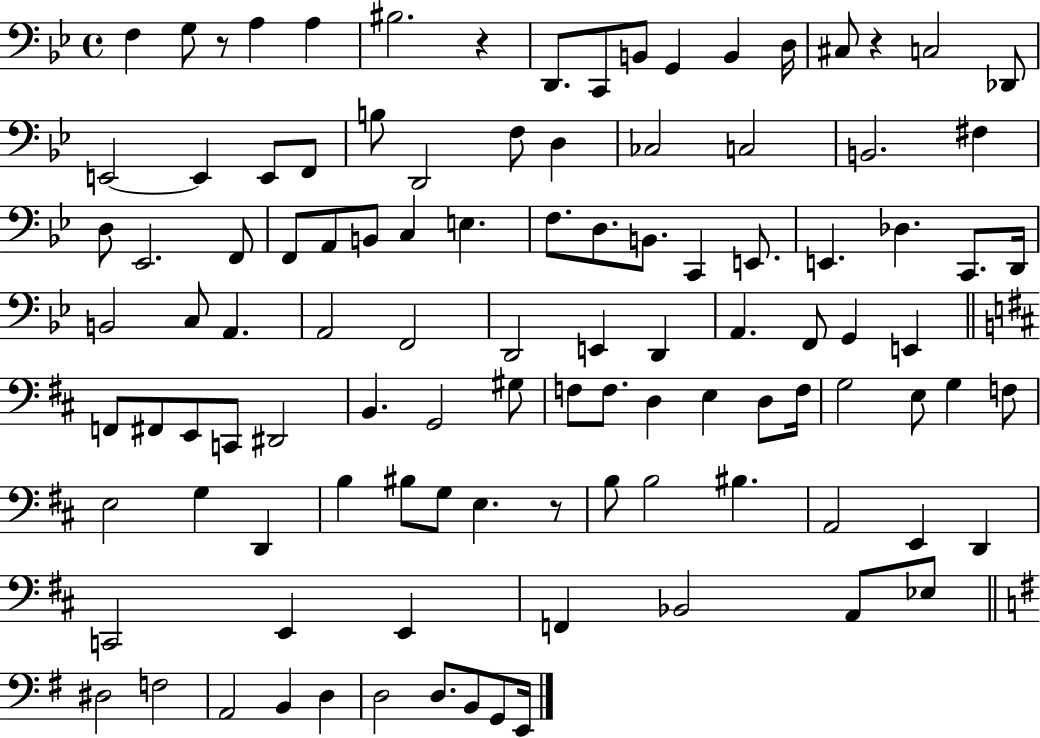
F3/q G3/e R/e A3/q A3/q B#3/h. R/q D2/e. C2/e B2/e G2/q B2/q D3/s C#3/e R/q C3/h Db2/e E2/h E2/q E2/e F2/e B3/e D2/h F3/e D3/q Cb3/h C3/h B2/h. F#3/q D3/e Eb2/h. F2/e F2/e A2/e B2/e C3/q E3/q. F3/e. D3/e. B2/e. C2/q E2/e. E2/q. Db3/q. C2/e. D2/s B2/h C3/e A2/q. A2/h F2/h D2/h E2/q D2/q A2/q. F2/e G2/q E2/q F2/e F#2/e E2/e C2/e D#2/h B2/q. G2/h G#3/e F3/e F3/e. D3/q E3/q D3/e F3/s G3/h E3/e G3/q F3/e E3/h G3/q D2/q B3/q B#3/e G3/e E3/q. R/e B3/e B3/h B#3/q. A2/h E2/q D2/q C2/h E2/q E2/q F2/q Bb2/h A2/e Eb3/e D#3/h F3/h A2/h B2/q D3/q D3/h D3/e. B2/e G2/e E2/s